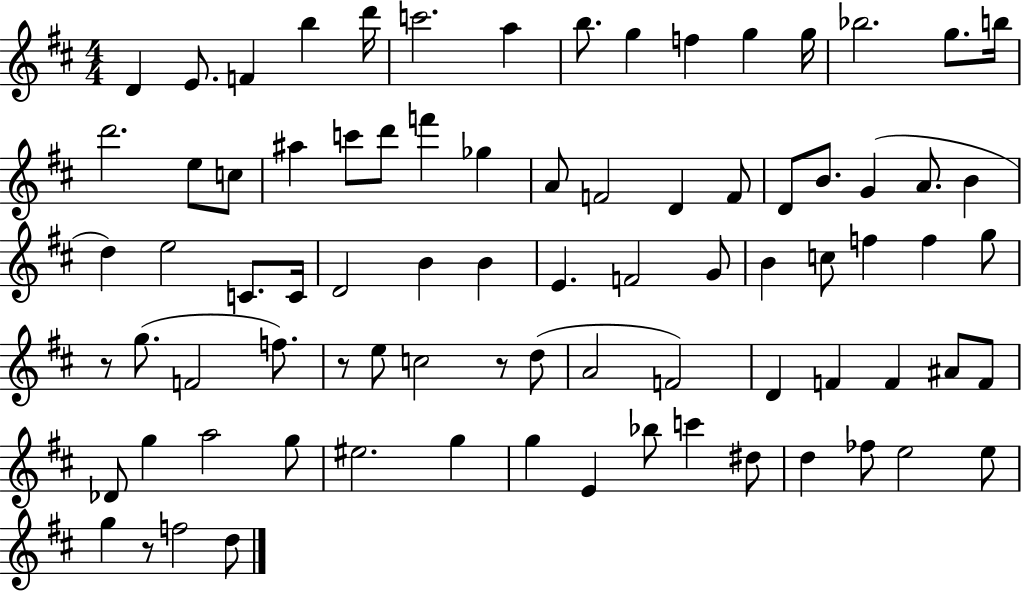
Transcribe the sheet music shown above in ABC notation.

X:1
T:
M:4/4
L:1/8
K:D
D2 E3/2 =F2 b2 d'/2 | =c'6 a2 | b3/2 g2 =f2 g2 g/2 | _b6 g3/2 =b/2 |
d'6 e =c | ^a2 =c' d' =f'2 _g2 | A =F4 D2 =F | D B3/2 (G2 A3/2 B2 |
d2) e4 =C3/2 =C/2 | D4 B2 B2 | E3 =F4 G | B2 =c =f2 =f2 g |
z (g3/2 =F4 =f3/2) | z e =c4 z (d | A4 =F4) | D2 =F2 =F2 ^A =F |
_D g2 a4 g | ^e6 g2 | g2 E2 _b =c'2 ^d | d2 _f e4 e |
g2 z =f4 d |]